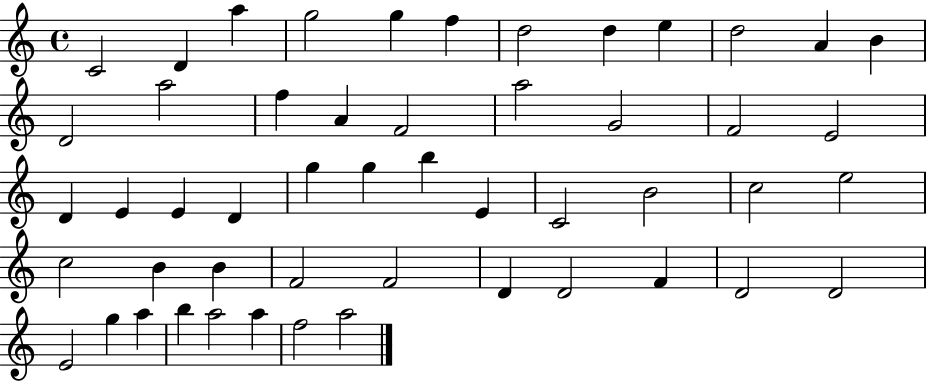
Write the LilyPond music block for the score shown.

{
  \clef treble
  \time 4/4
  \defaultTimeSignature
  \key c \major
  c'2 d'4 a''4 | g''2 g''4 f''4 | d''2 d''4 e''4 | d''2 a'4 b'4 | \break d'2 a''2 | f''4 a'4 f'2 | a''2 g'2 | f'2 e'2 | \break d'4 e'4 e'4 d'4 | g''4 g''4 b''4 e'4 | c'2 b'2 | c''2 e''2 | \break c''2 b'4 b'4 | f'2 f'2 | d'4 d'2 f'4 | d'2 d'2 | \break e'2 g''4 a''4 | b''4 a''2 a''4 | f''2 a''2 | \bar "|."
}